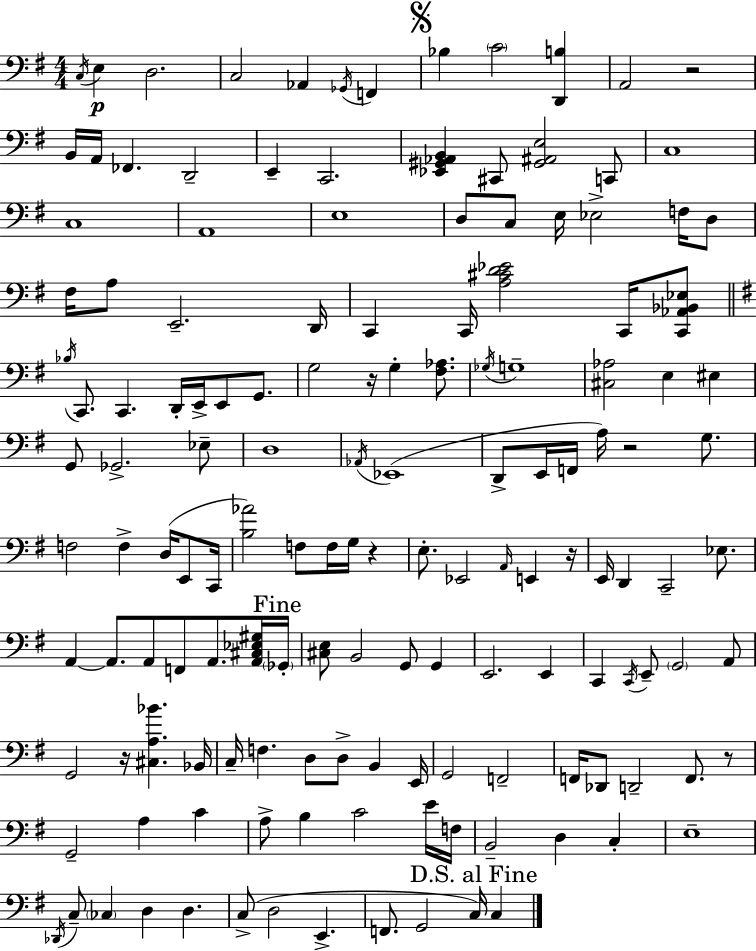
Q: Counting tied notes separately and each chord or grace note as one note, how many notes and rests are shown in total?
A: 147